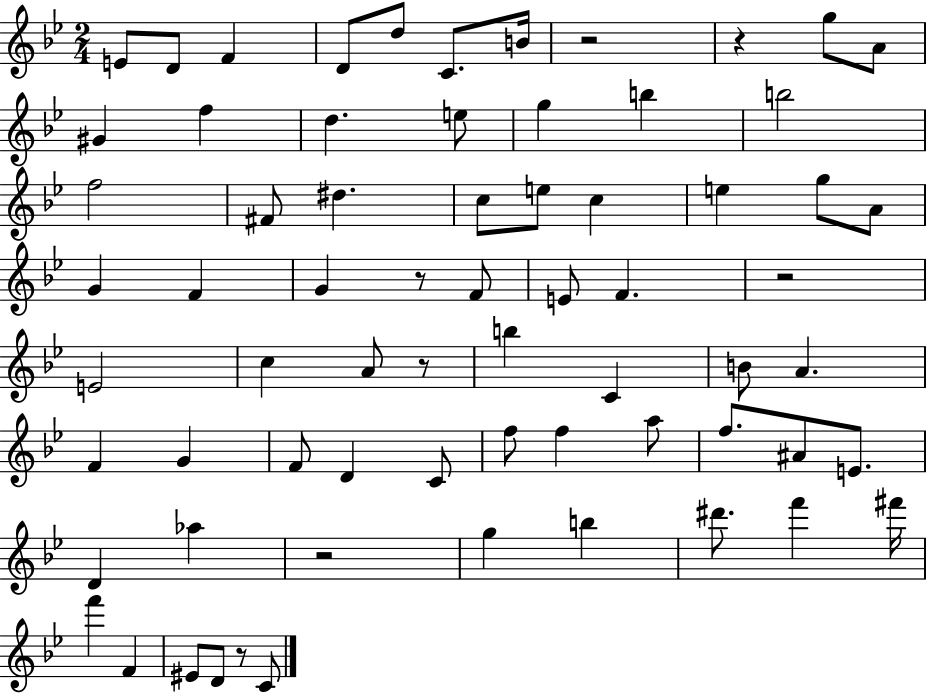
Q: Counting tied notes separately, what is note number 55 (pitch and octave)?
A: F6